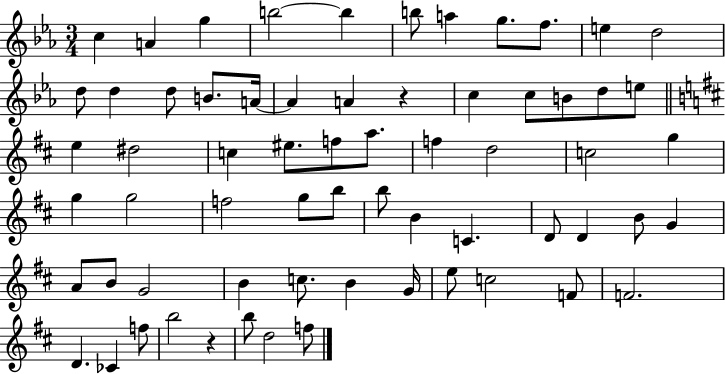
C5/q A4/q G5/q B5/h B5/q B5/e A5/q G5/e. F5/e. E5/q D5/h D5/e D5/q D5/e B4/e. A4/s A4/q A4/q R/q C5/q C5/e B4/e D5/e E5/e E5/q D#5/h C5/q E#5/e. F5/e A5/e. F5/q D5/h C5/h G5/q G5/q G5/h F5/h G5/e B5/e B5/e B4/q C4/q. D4/e D4/q B4/e G4/q A4/e B4/e G4/h B4/q C5/e. B4/q G4/s E5/e C5/h F4/e F4/h. D4/q. Cb4/q F5/e B5/h R/q B5/e D5/h F5/e